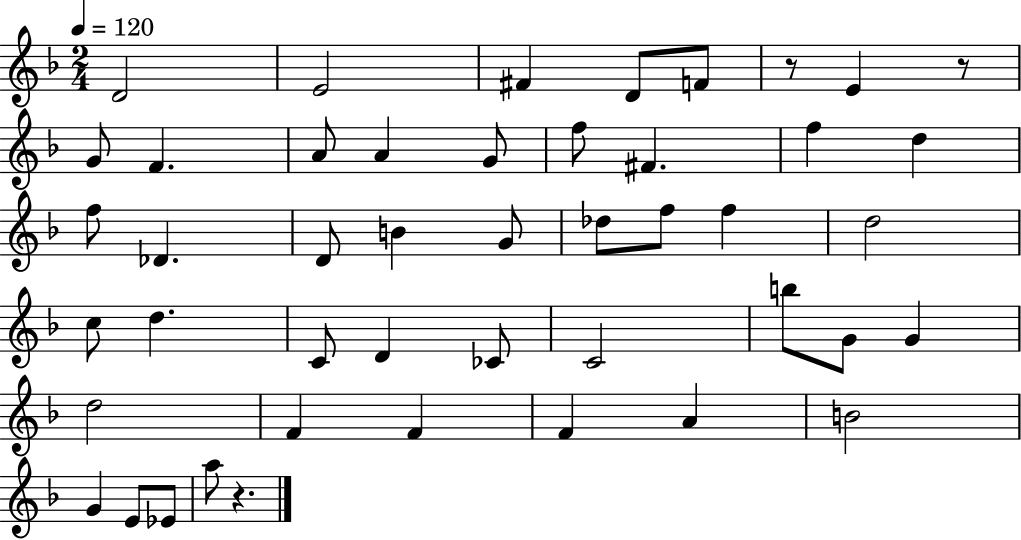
D4/h E4/h F#4/q D4/e F4/e R/e E4/q R/e G4/e F4/q. A4/e A4/q G4/e F5/e F#4/q. F5/q D5/q F5/e Db4/q. D4/e B4/q G4/e Db5/e F5/e F5/q D5/h C5/e D5/q. C4/e D4/q Cb4/e C4/h B5/e G4/e G4/q D5/h F4/q F4/q F4/q A4/q B4/h G4/q E4/e Eb4/e A5/e R/q.